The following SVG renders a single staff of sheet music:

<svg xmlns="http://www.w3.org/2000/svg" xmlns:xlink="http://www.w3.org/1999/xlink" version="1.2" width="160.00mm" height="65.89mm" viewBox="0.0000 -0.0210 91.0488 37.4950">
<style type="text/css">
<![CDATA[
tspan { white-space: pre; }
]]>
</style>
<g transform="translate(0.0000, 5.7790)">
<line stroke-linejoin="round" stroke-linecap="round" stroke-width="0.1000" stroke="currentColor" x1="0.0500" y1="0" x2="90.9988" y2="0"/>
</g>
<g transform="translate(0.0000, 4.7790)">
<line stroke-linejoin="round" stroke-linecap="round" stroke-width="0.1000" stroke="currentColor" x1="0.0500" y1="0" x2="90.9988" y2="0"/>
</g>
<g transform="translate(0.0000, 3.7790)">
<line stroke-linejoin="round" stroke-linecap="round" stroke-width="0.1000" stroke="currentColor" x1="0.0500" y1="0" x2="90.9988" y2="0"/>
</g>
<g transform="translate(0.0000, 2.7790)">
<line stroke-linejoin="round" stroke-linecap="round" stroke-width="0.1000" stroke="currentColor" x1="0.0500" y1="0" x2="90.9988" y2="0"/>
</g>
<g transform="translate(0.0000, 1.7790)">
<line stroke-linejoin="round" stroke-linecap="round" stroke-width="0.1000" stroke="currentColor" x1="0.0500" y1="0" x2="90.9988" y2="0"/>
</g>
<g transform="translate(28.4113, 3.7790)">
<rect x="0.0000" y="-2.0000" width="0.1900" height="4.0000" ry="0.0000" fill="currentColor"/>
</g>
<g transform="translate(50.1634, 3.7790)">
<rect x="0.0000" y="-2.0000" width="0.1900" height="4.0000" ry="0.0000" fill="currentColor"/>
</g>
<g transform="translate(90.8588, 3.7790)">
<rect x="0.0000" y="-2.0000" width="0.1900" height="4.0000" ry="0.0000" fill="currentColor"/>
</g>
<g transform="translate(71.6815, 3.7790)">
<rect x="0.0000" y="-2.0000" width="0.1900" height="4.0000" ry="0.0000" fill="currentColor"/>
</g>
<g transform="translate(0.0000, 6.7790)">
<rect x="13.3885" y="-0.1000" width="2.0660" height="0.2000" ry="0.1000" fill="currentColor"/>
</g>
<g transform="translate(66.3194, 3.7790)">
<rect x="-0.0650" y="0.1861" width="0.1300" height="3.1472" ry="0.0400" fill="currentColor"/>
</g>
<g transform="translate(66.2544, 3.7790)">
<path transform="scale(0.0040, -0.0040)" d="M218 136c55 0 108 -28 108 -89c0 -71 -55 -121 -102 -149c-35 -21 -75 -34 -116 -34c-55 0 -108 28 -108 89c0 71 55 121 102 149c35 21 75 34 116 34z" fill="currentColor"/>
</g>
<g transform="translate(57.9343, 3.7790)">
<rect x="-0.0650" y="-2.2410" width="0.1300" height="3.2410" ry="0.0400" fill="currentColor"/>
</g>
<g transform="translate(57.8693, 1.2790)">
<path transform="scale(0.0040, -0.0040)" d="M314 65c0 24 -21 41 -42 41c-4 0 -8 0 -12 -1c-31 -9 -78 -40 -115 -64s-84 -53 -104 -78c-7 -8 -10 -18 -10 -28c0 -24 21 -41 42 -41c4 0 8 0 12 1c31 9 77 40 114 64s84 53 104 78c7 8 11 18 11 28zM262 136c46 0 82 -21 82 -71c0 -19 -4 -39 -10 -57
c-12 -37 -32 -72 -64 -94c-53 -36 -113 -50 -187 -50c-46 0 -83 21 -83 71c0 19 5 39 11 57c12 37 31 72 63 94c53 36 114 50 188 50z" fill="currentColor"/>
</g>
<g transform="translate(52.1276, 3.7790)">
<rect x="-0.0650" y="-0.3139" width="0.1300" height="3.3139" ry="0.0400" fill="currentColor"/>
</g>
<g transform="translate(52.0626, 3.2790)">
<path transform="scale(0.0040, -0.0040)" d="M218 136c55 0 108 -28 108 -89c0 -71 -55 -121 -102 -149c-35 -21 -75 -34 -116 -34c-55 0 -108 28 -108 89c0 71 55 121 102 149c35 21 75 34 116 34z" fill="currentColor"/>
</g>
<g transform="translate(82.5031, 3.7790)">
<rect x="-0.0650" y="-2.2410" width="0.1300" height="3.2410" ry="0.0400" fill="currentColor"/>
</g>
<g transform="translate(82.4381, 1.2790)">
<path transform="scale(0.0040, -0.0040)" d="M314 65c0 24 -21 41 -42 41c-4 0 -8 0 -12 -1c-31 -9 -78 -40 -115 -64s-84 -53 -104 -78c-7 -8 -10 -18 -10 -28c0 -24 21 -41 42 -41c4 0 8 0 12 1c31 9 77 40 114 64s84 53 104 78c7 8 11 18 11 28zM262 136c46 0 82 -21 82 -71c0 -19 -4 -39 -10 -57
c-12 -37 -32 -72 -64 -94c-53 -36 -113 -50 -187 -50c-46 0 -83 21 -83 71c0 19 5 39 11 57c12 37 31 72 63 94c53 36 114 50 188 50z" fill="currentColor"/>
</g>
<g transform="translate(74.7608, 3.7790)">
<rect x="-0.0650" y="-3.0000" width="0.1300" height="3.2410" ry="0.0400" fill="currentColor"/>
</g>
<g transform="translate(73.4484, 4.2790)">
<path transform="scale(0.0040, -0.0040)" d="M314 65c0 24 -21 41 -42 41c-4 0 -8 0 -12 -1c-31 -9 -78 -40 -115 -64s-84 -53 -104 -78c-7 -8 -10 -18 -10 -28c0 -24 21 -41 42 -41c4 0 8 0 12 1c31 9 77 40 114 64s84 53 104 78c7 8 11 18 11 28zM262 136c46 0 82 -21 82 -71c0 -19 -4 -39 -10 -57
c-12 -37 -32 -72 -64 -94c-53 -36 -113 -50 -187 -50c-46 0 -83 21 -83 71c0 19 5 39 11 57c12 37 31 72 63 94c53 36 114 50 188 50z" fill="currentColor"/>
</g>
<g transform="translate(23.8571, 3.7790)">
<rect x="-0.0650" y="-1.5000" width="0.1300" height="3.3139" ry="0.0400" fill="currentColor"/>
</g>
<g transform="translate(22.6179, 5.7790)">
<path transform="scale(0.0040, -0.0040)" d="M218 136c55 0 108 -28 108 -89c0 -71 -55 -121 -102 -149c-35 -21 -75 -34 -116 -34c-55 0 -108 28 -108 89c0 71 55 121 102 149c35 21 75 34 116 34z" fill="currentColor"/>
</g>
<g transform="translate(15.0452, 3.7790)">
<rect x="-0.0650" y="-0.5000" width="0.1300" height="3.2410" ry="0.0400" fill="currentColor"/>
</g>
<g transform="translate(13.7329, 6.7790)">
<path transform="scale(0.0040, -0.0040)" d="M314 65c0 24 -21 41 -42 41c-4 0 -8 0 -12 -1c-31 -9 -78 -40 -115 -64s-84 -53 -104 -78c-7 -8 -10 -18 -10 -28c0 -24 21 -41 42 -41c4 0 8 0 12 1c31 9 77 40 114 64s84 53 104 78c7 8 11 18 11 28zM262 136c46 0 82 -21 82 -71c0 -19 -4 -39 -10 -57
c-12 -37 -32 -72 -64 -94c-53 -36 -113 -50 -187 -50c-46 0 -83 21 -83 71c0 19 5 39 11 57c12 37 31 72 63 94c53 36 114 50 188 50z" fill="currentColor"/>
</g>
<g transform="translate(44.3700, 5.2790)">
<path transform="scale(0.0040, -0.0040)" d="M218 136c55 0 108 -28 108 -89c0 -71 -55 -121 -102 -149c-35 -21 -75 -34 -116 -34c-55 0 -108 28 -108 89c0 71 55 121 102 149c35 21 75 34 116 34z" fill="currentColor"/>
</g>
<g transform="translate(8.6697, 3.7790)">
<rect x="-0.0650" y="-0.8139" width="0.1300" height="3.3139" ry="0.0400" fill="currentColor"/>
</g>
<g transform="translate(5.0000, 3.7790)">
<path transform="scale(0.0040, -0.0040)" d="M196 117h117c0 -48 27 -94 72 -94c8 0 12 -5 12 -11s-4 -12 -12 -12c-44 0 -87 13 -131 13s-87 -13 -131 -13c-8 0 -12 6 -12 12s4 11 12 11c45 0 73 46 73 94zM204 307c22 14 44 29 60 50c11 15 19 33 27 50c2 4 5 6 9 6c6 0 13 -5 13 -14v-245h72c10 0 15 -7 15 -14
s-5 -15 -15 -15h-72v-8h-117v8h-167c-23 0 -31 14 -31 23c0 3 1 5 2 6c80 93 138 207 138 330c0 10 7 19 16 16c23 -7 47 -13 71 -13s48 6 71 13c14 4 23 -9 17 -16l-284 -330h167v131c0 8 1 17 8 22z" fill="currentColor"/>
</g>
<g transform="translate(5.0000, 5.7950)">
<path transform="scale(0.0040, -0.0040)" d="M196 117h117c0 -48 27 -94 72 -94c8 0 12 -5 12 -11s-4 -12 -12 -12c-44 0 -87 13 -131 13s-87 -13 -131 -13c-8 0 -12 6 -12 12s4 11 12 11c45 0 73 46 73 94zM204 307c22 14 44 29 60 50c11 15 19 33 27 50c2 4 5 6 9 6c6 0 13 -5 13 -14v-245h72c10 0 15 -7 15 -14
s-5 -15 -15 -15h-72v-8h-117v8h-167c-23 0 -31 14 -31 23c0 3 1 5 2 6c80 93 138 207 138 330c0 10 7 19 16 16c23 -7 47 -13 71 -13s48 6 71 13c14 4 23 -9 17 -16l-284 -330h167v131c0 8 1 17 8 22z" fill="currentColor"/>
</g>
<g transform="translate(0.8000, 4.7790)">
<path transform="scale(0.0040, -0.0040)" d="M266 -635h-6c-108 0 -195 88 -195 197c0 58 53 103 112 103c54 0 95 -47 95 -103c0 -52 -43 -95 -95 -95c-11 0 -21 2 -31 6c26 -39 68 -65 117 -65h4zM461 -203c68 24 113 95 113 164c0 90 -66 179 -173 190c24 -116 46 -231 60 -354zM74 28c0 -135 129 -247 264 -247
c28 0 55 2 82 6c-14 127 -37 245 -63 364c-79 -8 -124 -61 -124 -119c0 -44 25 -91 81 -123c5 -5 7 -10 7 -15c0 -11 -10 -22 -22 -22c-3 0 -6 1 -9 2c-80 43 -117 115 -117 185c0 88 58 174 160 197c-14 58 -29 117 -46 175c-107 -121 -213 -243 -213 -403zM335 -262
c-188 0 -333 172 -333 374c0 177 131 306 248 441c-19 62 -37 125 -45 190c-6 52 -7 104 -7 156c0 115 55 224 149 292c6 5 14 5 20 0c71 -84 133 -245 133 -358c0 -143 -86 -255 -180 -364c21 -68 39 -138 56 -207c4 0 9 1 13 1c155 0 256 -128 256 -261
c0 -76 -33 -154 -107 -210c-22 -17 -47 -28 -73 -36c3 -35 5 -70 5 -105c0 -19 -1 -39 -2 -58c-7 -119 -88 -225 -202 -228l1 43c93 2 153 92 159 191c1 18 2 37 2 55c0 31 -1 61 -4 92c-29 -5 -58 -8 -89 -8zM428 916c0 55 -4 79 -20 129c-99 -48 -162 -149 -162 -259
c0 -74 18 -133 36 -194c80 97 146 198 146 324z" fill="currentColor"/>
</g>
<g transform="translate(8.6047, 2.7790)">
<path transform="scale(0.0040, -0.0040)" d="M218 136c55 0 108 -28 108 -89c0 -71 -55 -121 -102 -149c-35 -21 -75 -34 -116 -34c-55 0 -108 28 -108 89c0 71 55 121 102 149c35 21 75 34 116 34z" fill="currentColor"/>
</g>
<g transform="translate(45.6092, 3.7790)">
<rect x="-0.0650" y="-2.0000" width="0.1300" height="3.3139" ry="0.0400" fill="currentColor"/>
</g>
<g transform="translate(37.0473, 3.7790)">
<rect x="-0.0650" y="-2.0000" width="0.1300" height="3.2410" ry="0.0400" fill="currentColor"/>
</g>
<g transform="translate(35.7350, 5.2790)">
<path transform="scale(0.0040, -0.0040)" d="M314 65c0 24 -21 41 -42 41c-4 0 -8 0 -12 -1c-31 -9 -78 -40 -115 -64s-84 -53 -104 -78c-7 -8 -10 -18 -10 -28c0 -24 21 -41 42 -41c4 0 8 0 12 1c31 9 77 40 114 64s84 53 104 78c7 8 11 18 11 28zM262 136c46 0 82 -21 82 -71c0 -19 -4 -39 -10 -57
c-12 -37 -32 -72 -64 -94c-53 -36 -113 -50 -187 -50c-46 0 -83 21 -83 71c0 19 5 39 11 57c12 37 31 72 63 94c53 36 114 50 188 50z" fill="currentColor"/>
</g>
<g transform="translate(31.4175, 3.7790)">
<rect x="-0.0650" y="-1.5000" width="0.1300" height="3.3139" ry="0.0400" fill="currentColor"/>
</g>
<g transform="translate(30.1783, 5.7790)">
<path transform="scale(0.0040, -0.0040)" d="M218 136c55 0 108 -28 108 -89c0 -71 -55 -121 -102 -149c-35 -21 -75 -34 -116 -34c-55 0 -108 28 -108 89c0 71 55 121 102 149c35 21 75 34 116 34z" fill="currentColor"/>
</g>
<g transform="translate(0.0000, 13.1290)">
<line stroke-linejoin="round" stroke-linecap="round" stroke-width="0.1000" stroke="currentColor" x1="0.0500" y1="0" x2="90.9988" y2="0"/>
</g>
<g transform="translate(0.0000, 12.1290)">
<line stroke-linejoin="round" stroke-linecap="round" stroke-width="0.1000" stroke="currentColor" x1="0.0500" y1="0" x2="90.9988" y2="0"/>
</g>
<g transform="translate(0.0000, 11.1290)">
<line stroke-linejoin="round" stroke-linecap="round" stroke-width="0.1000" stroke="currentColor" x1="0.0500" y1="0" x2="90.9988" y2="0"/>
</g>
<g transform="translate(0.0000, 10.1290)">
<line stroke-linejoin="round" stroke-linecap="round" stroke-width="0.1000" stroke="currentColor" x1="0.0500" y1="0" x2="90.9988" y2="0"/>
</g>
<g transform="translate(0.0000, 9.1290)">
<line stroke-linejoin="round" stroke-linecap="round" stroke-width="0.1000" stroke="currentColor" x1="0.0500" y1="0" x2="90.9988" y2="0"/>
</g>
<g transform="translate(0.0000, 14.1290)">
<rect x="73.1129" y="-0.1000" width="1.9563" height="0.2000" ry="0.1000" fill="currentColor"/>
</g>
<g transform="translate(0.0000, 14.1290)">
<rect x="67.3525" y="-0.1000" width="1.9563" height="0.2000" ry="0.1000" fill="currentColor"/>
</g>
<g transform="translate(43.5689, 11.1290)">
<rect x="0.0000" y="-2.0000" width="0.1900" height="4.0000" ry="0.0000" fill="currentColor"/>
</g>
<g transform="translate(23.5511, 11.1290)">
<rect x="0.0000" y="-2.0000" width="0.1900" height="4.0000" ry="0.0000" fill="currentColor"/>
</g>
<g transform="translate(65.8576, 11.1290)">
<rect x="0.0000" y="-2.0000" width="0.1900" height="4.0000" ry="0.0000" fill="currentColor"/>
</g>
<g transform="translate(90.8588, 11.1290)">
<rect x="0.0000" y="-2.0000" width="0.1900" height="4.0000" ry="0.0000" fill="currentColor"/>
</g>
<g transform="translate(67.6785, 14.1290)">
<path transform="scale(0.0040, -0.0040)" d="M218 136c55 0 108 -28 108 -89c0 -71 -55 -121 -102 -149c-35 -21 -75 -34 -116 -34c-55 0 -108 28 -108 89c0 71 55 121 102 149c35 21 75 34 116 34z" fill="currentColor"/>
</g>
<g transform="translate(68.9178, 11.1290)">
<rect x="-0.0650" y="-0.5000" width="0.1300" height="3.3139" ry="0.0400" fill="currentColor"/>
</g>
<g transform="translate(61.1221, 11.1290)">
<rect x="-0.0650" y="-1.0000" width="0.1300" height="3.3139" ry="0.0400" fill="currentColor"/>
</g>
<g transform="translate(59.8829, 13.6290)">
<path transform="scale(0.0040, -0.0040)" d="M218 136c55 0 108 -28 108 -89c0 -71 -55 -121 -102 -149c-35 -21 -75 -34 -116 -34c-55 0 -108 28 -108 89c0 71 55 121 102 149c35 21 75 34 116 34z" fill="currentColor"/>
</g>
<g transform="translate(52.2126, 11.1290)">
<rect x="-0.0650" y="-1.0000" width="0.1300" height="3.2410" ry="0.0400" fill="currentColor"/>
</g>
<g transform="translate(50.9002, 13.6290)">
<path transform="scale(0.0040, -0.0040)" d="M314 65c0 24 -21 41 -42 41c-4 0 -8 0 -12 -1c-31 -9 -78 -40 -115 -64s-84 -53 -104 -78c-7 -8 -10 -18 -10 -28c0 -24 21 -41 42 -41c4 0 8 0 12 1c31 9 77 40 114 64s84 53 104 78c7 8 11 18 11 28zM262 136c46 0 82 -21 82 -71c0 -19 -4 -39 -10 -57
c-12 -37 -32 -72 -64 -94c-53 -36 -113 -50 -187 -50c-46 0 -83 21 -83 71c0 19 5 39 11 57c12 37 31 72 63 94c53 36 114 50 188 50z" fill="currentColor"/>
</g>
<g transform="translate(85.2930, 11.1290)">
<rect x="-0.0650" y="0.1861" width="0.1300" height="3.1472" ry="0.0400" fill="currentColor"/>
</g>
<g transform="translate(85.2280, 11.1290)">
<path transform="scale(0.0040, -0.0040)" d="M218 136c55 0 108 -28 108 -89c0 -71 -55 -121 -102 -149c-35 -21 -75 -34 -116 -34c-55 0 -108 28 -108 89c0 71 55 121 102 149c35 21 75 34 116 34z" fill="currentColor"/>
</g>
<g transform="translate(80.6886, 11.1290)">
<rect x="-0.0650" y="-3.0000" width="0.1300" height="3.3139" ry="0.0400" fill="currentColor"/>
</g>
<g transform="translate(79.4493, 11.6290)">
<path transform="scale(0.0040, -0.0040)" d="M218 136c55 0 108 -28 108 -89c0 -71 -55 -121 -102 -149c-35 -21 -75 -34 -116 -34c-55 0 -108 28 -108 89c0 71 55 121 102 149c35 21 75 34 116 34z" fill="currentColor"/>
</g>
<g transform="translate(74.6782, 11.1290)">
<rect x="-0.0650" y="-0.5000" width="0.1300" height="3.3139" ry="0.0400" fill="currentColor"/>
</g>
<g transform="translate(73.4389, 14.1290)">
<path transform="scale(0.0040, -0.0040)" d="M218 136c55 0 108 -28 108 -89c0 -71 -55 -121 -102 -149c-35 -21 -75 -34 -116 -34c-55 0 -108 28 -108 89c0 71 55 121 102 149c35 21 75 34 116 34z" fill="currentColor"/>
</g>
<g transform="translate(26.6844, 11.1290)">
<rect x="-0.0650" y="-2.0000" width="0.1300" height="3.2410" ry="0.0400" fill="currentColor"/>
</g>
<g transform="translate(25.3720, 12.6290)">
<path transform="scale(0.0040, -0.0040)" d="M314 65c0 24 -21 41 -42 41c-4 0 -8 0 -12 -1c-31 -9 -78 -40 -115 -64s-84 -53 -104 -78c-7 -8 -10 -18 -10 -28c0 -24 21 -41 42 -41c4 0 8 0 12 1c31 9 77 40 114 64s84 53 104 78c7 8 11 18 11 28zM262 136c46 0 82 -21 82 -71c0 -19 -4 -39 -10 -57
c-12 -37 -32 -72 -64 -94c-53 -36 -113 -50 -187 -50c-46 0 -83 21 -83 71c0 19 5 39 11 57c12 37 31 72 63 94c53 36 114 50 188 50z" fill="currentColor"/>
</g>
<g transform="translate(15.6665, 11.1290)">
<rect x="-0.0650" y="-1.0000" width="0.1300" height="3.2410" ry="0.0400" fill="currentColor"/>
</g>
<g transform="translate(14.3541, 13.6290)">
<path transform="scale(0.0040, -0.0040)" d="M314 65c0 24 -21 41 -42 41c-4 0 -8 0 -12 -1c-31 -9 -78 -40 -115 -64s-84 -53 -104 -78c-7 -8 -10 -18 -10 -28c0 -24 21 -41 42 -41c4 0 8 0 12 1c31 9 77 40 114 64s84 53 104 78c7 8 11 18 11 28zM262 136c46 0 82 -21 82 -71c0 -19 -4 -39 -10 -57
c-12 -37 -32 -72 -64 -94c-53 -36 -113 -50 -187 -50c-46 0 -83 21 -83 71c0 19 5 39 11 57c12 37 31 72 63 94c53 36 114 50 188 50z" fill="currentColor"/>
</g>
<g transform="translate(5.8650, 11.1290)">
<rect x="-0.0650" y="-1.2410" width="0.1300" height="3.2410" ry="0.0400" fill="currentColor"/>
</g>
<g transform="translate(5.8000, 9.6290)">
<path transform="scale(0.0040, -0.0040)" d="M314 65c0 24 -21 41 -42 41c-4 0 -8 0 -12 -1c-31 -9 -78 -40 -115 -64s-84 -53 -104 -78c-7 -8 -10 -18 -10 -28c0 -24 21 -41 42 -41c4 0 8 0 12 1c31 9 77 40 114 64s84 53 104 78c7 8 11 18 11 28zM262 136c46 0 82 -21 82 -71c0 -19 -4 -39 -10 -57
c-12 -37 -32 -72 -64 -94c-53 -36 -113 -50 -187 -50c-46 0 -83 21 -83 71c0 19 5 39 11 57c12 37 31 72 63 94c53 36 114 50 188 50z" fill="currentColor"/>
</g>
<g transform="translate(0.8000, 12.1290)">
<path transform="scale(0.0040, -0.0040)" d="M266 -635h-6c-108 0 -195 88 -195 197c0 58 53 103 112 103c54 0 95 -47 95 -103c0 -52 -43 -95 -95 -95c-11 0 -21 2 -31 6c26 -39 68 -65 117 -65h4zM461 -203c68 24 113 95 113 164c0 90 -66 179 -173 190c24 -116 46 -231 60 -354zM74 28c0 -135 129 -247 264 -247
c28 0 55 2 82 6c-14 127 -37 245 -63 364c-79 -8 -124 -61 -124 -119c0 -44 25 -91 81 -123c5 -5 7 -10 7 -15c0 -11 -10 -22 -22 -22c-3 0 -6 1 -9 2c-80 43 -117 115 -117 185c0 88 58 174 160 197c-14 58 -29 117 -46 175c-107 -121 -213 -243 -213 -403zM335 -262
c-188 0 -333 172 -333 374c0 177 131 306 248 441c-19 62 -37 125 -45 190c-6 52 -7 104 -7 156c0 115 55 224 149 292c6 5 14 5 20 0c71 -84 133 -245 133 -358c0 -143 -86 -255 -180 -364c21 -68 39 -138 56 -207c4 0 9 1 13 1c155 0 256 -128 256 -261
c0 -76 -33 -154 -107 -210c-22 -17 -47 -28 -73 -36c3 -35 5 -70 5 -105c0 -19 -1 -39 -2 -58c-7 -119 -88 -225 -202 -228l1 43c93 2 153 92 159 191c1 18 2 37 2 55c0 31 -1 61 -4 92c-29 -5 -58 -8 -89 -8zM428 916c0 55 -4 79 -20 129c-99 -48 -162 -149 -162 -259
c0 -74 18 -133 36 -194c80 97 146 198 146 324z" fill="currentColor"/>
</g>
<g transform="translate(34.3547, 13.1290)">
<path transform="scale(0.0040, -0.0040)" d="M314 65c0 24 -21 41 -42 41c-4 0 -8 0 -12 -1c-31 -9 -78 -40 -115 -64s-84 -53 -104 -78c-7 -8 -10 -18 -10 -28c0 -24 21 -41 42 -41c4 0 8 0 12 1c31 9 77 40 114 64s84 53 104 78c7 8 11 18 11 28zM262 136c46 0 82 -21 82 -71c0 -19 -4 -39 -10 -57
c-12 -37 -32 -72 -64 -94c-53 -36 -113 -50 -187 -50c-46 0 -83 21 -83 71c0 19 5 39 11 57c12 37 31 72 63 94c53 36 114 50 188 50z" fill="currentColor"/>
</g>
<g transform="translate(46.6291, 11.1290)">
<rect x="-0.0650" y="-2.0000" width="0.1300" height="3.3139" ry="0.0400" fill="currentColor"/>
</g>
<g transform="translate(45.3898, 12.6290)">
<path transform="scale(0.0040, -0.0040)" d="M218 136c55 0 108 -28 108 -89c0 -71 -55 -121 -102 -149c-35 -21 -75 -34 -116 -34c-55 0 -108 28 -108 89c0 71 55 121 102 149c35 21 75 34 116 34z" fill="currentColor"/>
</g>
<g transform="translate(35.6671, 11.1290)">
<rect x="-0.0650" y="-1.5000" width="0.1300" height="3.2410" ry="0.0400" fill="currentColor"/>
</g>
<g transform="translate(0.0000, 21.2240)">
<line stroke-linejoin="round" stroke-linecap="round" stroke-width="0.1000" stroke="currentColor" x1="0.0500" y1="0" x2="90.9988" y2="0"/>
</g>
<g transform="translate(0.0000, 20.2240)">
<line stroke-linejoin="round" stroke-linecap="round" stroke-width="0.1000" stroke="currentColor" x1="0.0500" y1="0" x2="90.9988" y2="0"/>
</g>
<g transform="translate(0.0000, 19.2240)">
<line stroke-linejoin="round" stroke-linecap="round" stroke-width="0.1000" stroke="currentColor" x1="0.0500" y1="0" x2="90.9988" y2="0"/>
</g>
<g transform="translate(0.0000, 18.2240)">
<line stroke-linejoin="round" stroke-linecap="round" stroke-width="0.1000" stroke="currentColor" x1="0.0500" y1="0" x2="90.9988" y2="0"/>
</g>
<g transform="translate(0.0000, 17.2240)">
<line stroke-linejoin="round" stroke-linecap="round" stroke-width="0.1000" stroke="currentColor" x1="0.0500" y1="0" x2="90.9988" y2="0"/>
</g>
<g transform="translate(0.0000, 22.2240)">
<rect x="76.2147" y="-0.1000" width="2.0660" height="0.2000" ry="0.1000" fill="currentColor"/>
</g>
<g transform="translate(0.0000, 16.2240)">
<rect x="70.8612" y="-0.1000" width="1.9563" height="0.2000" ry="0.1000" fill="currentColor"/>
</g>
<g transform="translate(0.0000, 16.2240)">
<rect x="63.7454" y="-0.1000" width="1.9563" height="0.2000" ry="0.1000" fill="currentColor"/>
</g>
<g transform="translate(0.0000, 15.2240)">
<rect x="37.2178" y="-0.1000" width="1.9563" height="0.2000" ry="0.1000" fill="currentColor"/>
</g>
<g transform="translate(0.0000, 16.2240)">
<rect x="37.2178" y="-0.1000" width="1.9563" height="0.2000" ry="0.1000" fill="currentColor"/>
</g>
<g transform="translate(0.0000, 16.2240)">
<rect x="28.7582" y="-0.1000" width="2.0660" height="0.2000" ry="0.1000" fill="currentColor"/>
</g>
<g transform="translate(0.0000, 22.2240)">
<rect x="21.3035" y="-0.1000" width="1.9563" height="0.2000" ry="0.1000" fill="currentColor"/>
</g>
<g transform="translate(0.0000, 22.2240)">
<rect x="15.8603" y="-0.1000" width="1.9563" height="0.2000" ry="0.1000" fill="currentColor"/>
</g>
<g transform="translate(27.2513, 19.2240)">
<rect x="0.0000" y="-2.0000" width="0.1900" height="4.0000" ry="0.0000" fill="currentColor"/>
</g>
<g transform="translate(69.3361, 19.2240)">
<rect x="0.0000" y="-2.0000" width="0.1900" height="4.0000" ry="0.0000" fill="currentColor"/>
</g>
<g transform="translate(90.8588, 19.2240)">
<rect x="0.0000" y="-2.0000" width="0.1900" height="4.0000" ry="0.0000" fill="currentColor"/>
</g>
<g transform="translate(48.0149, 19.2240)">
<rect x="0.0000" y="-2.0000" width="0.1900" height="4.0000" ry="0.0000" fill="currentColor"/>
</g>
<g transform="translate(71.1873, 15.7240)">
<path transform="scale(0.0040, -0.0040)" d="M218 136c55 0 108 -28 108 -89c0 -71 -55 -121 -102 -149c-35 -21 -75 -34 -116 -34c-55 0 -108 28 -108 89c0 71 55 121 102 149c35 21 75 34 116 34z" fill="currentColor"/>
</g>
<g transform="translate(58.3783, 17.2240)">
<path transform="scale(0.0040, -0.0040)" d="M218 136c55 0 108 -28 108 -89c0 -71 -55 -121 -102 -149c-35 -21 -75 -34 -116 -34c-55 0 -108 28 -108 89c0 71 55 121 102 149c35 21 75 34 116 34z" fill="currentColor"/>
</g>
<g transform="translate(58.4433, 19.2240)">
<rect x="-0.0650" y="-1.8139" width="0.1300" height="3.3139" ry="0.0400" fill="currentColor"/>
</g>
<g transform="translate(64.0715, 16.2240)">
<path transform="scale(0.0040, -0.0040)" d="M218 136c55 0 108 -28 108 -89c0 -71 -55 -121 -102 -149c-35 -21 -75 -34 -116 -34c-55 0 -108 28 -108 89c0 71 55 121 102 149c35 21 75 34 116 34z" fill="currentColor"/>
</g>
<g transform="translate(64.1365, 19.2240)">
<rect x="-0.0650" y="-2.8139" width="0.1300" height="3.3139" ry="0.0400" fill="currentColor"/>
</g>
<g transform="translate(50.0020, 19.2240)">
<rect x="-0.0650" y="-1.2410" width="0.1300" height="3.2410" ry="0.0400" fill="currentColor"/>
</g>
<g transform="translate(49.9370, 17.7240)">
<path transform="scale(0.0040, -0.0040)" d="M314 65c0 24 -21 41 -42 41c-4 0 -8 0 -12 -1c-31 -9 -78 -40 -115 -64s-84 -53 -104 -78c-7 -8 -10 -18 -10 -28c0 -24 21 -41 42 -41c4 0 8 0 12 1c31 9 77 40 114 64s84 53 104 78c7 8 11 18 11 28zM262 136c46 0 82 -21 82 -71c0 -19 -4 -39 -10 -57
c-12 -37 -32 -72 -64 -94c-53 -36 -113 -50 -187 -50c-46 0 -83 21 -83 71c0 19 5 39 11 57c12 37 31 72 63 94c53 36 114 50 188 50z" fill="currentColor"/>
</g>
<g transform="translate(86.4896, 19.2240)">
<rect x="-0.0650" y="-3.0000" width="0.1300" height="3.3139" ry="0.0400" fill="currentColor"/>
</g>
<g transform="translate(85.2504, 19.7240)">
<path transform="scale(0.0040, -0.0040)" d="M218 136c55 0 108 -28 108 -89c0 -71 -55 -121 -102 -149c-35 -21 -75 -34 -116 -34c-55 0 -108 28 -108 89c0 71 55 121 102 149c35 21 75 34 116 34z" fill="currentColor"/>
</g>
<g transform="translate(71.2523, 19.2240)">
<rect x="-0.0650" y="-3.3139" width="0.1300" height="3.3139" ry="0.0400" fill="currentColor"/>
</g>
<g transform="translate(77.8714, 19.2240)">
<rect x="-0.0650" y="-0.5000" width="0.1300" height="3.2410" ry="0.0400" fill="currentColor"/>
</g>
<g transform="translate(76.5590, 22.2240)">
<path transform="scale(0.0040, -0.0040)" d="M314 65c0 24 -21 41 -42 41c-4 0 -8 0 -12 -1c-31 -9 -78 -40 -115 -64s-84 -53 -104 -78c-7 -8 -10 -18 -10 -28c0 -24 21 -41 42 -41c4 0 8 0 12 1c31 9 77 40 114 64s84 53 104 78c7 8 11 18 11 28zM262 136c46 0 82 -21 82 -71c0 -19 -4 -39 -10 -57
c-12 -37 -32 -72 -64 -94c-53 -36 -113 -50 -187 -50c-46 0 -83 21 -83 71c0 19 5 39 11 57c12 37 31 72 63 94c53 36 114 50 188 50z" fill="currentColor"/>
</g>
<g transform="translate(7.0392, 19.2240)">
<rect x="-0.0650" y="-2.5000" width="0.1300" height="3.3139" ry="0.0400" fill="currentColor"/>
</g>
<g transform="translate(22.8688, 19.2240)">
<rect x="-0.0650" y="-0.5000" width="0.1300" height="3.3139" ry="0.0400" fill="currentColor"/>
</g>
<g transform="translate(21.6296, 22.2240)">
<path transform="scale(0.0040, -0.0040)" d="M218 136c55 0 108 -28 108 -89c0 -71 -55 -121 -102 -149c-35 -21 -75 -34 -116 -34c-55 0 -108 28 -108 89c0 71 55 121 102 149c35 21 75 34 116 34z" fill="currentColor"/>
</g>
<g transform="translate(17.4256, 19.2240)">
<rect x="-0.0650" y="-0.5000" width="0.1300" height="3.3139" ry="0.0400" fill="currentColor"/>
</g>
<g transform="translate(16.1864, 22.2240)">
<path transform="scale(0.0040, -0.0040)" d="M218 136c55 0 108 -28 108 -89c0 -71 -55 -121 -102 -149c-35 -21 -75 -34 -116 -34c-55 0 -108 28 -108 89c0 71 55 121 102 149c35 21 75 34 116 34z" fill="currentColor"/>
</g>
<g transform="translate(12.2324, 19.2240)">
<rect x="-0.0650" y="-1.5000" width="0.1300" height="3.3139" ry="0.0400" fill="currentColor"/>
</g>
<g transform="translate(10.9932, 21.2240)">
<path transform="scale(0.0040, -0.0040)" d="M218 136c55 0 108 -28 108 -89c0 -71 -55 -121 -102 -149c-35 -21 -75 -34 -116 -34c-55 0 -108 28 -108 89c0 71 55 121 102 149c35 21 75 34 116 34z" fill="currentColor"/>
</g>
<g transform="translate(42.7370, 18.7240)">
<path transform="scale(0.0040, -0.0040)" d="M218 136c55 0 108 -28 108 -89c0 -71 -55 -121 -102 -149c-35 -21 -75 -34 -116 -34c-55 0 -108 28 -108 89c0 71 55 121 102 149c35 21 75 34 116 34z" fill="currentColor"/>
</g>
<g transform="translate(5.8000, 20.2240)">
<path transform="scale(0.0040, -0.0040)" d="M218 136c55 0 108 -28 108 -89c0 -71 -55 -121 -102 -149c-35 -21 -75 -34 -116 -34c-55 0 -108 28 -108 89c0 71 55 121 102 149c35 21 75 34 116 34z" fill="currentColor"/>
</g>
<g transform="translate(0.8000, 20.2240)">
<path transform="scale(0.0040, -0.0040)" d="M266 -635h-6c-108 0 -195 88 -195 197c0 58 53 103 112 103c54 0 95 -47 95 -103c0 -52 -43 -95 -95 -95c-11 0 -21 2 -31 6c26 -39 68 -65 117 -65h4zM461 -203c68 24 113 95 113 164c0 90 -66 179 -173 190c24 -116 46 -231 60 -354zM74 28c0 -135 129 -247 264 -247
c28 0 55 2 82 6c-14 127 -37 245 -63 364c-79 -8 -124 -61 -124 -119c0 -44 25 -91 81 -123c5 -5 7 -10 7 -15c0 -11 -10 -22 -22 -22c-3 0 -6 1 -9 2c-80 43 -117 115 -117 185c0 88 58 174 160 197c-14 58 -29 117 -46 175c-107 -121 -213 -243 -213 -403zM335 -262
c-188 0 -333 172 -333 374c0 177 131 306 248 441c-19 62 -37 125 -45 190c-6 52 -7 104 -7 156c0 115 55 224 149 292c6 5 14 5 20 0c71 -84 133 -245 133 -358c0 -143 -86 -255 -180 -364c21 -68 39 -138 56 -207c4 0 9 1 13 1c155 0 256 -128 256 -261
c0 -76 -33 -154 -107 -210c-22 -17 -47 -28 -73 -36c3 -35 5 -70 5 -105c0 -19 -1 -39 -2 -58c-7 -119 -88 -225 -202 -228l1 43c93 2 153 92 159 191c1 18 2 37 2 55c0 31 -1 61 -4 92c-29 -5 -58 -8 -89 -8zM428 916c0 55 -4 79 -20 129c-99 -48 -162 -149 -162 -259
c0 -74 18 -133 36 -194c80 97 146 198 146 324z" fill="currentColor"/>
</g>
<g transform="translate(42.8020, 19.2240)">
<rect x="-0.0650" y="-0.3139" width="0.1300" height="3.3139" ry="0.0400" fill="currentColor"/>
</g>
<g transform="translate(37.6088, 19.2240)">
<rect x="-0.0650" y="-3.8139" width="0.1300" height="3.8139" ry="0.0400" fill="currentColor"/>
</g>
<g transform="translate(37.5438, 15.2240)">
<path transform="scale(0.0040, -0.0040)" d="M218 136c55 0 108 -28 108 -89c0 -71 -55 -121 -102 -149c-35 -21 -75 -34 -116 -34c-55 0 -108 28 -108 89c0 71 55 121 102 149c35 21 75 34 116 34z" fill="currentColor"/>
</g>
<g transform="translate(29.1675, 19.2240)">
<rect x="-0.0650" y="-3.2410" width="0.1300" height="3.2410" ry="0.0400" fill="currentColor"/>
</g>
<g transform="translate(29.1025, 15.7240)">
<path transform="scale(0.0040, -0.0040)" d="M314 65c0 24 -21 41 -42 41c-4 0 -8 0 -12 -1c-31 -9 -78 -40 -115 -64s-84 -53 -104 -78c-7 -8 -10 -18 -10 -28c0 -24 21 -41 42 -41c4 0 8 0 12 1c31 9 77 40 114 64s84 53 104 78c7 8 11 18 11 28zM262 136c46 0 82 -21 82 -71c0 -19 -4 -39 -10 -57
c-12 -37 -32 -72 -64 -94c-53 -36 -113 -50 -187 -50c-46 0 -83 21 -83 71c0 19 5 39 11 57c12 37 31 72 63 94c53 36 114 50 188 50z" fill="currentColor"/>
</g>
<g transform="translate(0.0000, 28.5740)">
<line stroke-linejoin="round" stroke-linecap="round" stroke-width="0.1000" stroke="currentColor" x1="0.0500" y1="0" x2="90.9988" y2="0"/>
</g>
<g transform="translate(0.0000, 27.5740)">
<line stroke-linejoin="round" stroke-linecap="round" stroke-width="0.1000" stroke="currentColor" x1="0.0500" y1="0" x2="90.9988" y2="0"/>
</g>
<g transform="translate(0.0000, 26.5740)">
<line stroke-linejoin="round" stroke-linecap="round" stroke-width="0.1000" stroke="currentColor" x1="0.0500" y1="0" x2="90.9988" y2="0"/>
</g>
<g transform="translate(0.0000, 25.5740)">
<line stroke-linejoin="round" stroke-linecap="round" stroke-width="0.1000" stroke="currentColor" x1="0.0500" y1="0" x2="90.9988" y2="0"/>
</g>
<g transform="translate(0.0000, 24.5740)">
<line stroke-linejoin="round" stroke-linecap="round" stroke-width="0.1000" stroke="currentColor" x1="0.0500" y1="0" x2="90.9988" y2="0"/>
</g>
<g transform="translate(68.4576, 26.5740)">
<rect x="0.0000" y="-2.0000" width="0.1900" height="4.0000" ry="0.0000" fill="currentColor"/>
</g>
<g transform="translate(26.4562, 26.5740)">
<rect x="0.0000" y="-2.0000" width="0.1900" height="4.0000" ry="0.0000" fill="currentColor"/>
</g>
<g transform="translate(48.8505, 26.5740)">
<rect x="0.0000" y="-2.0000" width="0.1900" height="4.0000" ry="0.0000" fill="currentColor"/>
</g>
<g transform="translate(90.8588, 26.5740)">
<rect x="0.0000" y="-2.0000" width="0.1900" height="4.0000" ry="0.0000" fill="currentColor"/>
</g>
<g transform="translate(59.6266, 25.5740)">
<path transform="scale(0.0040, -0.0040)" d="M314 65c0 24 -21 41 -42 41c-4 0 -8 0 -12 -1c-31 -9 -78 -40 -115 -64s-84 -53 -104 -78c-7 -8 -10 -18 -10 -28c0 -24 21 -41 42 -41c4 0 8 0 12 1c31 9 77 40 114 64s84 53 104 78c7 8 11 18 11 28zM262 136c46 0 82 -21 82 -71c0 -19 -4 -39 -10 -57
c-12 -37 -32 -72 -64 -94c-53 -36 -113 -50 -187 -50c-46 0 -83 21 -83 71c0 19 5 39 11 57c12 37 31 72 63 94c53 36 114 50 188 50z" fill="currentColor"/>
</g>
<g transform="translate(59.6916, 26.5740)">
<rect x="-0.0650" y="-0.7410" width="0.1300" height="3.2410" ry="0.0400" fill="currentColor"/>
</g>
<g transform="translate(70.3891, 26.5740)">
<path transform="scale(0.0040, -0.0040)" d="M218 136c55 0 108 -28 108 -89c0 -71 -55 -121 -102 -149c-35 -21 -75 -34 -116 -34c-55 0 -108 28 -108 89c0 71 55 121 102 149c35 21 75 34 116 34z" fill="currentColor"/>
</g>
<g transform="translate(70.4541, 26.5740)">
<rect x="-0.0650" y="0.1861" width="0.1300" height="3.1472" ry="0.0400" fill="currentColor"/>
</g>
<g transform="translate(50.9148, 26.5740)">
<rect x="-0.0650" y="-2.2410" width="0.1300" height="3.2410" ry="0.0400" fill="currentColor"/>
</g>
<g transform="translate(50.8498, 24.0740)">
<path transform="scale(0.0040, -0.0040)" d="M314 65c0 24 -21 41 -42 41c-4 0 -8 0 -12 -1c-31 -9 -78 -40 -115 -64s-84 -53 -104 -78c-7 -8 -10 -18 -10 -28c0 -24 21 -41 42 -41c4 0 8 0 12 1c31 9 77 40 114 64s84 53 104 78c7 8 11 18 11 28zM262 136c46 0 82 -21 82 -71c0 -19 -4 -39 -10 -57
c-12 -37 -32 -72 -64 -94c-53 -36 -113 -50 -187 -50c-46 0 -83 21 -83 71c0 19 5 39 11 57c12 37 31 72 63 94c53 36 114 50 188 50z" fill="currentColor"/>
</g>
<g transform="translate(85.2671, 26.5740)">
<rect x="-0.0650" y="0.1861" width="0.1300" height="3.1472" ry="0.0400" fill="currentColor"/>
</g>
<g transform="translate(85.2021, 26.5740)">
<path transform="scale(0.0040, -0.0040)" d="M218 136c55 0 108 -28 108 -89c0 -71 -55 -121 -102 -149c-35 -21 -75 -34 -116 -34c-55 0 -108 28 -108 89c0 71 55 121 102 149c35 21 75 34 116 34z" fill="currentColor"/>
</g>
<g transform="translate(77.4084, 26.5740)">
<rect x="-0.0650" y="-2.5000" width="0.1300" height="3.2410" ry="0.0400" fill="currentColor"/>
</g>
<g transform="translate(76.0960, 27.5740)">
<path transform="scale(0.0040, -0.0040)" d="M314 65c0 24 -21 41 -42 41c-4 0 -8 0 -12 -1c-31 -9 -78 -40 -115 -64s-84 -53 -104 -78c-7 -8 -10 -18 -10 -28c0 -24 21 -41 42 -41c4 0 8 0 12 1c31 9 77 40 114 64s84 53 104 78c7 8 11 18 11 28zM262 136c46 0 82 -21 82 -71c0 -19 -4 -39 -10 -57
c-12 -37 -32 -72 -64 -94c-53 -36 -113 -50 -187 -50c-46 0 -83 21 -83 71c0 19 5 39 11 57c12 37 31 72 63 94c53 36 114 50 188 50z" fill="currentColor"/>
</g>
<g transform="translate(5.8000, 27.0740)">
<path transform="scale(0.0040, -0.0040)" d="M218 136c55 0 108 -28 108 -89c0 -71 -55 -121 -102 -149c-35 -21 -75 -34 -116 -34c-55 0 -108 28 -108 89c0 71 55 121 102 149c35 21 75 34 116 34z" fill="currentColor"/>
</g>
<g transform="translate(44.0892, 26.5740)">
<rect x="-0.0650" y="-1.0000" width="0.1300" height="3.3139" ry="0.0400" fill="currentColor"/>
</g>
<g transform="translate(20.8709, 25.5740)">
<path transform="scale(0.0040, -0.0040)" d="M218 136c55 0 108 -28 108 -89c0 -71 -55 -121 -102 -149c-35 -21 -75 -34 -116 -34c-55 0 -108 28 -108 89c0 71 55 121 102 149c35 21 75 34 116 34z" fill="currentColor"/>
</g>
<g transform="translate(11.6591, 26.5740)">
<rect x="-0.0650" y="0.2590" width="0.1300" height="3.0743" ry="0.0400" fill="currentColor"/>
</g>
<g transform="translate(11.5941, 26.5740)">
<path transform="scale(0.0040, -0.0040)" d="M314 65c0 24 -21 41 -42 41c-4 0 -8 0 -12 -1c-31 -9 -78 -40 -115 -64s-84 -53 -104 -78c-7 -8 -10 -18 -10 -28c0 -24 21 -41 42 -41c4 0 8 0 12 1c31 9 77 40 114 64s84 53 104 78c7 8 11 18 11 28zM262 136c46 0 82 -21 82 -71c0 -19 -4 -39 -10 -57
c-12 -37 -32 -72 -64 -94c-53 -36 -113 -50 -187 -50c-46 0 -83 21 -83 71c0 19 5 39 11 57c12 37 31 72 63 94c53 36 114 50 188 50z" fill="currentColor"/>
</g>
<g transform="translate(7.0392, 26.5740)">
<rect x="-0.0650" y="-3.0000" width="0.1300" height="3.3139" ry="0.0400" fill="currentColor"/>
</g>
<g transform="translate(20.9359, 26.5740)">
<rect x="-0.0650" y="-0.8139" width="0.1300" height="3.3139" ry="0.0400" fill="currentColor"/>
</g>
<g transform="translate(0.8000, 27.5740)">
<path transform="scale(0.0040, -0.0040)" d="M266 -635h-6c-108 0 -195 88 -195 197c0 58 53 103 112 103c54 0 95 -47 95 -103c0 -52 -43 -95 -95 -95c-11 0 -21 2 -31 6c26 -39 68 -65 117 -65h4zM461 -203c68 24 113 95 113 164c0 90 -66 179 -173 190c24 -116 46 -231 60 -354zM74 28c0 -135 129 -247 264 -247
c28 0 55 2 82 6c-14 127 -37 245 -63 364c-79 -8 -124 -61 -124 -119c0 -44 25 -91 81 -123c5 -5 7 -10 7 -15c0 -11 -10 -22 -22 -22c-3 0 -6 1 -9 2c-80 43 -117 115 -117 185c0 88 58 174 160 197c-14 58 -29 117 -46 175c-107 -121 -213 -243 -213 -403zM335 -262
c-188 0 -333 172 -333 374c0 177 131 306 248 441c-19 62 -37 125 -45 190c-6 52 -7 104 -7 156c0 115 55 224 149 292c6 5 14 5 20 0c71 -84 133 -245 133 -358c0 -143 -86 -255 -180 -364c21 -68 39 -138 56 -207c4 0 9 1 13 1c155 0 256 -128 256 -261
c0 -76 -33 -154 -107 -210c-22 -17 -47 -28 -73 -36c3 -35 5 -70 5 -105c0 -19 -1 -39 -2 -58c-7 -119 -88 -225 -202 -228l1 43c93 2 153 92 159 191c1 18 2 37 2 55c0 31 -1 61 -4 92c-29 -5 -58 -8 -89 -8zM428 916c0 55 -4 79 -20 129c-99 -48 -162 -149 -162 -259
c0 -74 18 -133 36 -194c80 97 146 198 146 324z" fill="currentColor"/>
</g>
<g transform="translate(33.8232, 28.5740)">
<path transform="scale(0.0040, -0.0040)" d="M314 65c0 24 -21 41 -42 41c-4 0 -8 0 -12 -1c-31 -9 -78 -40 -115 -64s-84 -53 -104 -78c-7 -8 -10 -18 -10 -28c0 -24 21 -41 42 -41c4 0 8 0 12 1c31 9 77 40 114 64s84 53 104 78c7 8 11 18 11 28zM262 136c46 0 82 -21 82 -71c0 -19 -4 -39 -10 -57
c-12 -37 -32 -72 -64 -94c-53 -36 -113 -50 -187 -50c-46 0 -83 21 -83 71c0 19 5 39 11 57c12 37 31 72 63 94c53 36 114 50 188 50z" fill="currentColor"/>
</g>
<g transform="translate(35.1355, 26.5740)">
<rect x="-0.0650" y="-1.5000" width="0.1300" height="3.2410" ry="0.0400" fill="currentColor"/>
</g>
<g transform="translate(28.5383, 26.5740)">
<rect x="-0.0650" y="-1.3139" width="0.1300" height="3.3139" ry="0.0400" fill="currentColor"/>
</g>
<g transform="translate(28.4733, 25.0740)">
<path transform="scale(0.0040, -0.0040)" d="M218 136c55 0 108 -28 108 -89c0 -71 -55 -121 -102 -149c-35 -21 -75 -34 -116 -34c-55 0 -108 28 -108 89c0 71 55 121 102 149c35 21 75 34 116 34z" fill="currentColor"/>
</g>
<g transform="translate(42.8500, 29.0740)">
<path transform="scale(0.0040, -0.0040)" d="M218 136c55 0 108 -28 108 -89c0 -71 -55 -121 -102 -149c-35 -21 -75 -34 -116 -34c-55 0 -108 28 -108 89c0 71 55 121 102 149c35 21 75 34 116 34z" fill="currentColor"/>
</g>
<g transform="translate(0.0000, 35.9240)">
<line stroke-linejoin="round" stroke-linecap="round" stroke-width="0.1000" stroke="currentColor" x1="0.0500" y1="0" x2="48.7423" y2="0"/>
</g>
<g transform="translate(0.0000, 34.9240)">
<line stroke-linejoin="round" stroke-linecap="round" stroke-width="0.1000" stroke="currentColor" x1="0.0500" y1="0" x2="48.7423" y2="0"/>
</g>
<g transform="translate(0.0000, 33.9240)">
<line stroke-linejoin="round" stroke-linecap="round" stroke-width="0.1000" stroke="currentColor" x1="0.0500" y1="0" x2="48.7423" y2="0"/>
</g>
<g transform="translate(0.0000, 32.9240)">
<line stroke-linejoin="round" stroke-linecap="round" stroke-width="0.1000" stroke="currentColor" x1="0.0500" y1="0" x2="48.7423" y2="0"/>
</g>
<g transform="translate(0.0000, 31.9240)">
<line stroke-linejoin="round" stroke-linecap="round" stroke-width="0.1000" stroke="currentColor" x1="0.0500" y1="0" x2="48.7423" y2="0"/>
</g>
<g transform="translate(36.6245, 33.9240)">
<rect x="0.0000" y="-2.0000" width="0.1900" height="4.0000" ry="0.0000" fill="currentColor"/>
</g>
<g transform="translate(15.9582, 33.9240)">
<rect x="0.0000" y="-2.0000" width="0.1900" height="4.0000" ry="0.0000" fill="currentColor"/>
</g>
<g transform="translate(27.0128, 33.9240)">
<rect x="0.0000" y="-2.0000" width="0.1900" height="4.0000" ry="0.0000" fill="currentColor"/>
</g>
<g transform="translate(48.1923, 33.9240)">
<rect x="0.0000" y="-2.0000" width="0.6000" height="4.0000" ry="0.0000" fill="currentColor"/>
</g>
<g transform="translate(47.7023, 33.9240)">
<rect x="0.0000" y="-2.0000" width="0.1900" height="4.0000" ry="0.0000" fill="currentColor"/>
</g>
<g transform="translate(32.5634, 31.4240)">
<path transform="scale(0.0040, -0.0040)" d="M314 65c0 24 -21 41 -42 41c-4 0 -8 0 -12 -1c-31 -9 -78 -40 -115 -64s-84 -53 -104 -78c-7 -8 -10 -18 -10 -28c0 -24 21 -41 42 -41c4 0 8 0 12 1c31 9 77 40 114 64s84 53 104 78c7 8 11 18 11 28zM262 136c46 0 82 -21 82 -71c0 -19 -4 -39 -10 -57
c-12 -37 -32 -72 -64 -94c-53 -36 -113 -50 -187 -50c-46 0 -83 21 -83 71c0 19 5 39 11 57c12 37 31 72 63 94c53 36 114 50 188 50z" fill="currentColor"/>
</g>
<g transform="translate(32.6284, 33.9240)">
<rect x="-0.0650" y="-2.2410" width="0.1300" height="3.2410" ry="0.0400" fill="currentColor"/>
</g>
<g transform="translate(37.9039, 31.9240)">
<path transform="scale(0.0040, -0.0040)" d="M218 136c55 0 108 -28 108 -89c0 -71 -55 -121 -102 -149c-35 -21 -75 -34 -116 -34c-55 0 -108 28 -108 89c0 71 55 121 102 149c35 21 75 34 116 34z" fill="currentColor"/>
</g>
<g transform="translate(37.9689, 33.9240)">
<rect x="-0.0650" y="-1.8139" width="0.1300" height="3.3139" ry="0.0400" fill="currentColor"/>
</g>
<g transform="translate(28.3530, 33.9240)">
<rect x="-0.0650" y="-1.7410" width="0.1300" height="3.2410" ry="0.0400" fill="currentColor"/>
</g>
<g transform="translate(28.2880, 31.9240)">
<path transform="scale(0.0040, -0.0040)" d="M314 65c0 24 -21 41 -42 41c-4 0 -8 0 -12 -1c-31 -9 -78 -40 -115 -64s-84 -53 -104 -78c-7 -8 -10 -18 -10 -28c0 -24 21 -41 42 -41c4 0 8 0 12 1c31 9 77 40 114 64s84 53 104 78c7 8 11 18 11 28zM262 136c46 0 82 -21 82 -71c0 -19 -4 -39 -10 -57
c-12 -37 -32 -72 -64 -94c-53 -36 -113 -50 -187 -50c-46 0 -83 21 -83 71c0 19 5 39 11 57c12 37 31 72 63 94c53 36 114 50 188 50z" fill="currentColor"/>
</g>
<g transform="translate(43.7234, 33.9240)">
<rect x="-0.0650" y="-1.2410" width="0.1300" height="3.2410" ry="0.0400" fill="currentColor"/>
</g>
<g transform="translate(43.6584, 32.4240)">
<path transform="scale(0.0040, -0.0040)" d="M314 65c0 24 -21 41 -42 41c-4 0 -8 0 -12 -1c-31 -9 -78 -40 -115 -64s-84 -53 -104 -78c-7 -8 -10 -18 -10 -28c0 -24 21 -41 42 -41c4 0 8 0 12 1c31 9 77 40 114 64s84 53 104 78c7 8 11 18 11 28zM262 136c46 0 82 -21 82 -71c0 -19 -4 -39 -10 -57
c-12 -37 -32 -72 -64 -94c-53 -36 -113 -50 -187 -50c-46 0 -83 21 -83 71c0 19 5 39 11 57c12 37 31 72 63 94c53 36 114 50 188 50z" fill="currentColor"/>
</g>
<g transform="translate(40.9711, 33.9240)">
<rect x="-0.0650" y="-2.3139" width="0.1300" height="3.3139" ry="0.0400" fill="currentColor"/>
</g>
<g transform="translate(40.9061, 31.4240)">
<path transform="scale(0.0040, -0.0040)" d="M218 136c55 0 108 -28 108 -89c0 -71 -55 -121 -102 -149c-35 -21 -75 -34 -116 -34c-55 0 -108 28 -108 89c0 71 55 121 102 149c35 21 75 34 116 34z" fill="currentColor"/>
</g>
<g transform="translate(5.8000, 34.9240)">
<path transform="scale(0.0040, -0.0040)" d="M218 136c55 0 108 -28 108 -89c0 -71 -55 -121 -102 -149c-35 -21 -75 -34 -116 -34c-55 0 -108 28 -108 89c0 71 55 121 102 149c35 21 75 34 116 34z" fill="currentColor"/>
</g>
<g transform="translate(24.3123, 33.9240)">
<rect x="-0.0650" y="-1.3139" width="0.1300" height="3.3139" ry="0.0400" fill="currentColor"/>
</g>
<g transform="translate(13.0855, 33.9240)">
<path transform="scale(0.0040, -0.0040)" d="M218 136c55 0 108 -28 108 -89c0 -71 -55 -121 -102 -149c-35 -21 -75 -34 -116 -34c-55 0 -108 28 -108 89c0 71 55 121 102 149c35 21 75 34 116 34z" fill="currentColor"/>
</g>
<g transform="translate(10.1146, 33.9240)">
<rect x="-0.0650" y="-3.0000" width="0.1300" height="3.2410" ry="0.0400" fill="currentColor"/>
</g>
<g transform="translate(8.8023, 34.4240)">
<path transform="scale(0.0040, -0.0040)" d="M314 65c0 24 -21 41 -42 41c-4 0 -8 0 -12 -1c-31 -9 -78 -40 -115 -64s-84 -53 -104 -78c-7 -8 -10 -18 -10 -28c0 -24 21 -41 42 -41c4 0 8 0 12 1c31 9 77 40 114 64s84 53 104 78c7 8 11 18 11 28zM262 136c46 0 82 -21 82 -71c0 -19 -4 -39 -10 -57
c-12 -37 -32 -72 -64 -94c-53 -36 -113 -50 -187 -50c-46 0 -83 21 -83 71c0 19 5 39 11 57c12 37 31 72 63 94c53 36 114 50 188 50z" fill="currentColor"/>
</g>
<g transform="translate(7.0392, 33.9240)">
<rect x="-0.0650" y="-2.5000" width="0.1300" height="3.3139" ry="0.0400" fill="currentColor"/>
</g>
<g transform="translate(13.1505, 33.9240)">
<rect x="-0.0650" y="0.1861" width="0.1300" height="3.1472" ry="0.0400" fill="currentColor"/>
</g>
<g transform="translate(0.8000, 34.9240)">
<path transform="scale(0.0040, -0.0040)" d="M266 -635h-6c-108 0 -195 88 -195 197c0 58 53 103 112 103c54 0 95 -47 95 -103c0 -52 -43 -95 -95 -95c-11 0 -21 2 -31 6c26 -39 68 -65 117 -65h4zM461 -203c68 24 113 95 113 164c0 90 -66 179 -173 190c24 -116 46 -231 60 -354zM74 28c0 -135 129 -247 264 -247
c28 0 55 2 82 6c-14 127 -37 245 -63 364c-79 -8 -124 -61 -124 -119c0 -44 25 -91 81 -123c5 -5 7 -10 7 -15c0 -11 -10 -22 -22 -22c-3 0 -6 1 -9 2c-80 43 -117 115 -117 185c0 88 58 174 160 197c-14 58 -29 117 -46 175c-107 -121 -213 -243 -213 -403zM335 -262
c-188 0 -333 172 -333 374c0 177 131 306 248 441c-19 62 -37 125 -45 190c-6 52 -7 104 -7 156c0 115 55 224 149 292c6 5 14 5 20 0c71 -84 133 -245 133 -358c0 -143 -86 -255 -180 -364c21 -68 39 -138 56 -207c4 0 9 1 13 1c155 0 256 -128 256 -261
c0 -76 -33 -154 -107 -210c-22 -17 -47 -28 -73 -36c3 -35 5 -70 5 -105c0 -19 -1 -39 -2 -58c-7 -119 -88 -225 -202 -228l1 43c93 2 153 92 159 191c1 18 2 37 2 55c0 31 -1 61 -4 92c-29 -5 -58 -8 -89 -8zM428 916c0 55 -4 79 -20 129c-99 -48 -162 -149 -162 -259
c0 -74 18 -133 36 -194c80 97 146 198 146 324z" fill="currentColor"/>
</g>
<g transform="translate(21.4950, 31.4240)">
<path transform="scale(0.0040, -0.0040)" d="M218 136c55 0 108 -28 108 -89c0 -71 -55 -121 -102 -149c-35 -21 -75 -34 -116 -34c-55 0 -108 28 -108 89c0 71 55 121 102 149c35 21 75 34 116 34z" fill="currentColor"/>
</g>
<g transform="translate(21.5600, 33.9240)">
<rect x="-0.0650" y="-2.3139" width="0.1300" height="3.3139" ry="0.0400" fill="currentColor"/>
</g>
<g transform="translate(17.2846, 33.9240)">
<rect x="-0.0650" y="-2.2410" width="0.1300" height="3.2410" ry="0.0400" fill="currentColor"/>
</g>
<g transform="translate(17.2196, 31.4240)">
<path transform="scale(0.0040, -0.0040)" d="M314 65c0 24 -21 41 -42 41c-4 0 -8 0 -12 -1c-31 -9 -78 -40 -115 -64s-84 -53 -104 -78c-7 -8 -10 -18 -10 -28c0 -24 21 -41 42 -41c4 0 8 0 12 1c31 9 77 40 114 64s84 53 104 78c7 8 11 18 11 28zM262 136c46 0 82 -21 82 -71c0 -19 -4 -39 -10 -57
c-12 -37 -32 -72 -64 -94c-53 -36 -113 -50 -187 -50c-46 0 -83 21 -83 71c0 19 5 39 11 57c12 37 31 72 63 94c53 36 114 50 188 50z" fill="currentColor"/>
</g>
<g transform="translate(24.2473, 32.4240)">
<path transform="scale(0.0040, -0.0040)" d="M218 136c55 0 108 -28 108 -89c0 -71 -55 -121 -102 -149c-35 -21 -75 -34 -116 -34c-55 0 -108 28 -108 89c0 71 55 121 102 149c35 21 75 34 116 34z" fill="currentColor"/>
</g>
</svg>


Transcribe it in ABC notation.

X:1
T:
M:4/4
L:1/8
K:C
d2 C4 E2 | E2 F4 F2 | c2 g4 B2 | A4 g4 |
e4 D4 | F4 E4 | F2 D4 D2 | C2 C2 A2 B2 |
G2 E2 C2 C2 | b4 c'2 c2 | e4 f2 a2 | b2 C4 A2 |
A2 B4 d2 | e2 E4 D2 | g4 d4 | B2 G4 B2 |
G2 A4 B2 | g4 g2 e2 | f4 g4 | f2 g2 e4 |]